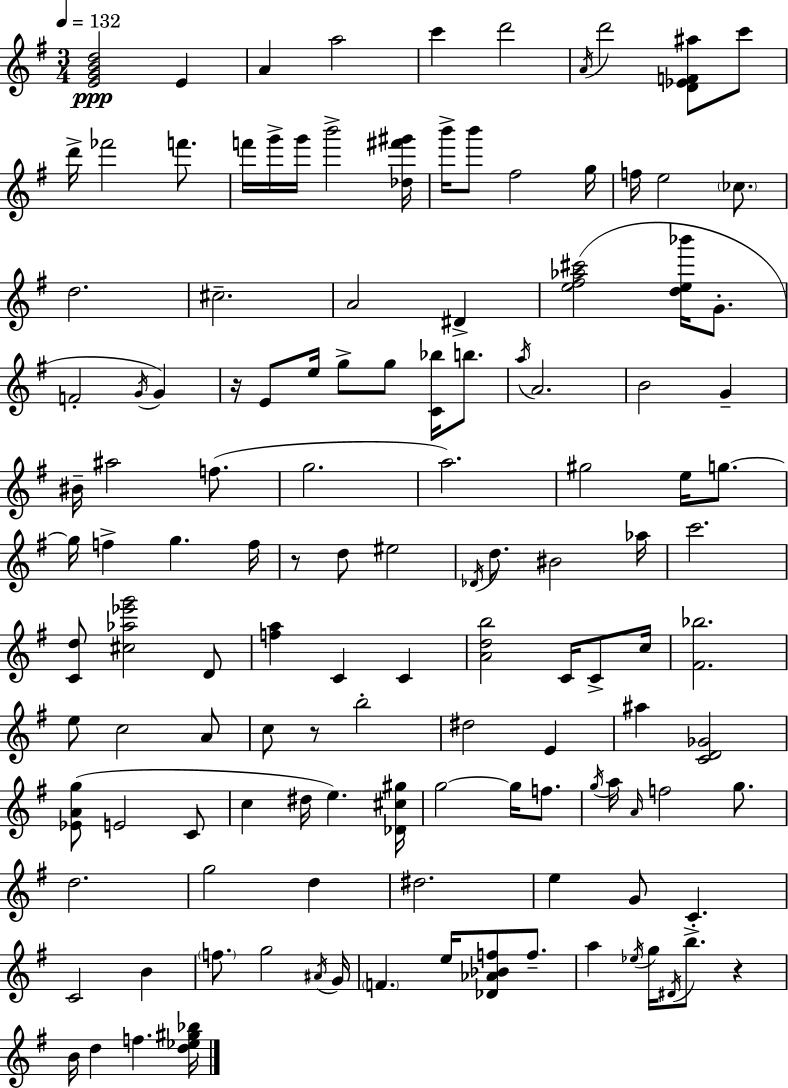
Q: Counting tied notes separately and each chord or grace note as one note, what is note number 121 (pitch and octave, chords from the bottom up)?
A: B5